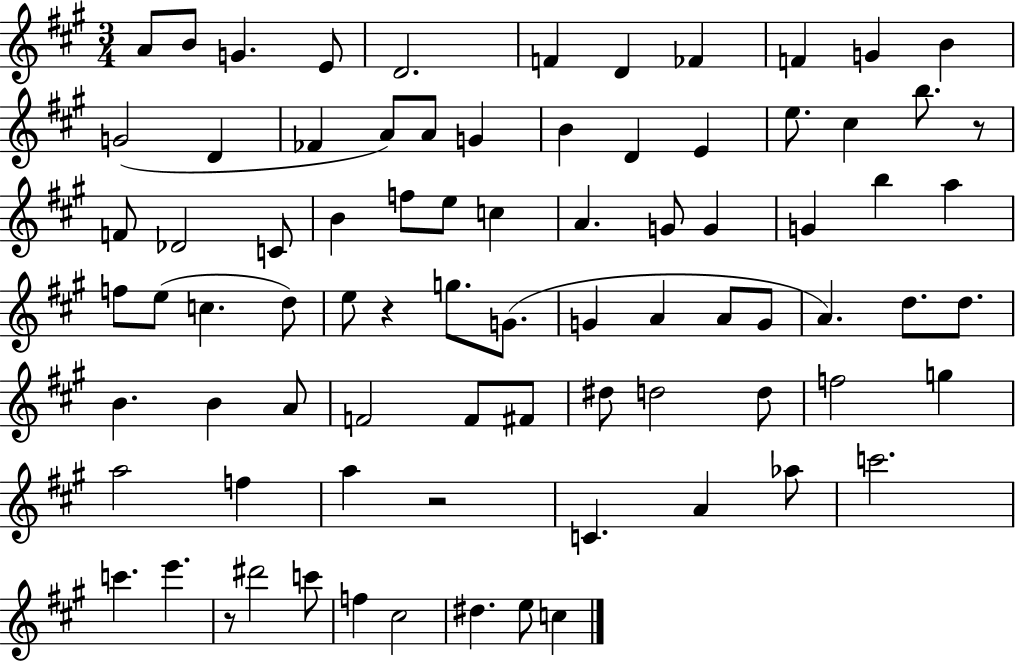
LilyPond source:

{
  \clef treble
  \numericTimeSignature
  \time 3/4
  \key a \major
  a'8 b'8 g'4. e'8 | d'2. | f'4 d'4 fes'4 | f'4 g'4 b'4 | \break g'2( d'4 | fes'4 a'8) a'8 g'4 | b'4 d'4 e'4 | e''8. cis''4 b''8. r8 | \break f'8 des'2 c'8 | b'4 f''8 e''8 c''4 | a'4. g'8 g'4 | g'4 b''4 a''4 | \break f''8 e''8( c''4. d''8) | e''8 r4 g''8. g'8.( | g'4 a'4 a'8 g'8 | a'4.) d''8. d''8. | \break b'4. b'4 a'8 | f'2 f'8 fis'8 | dis''8 d''2 d''8 | f''2 g''4 | \break a''2 f''4 | a''4 r2 | c'4. a'4 aes''8 | c'''2. | \break c'''4. e'''4. | r8 dis'''2 c'''8 | f''4 cis''2 | dis''4. e''8 c''4 | \break \bar "|."
}